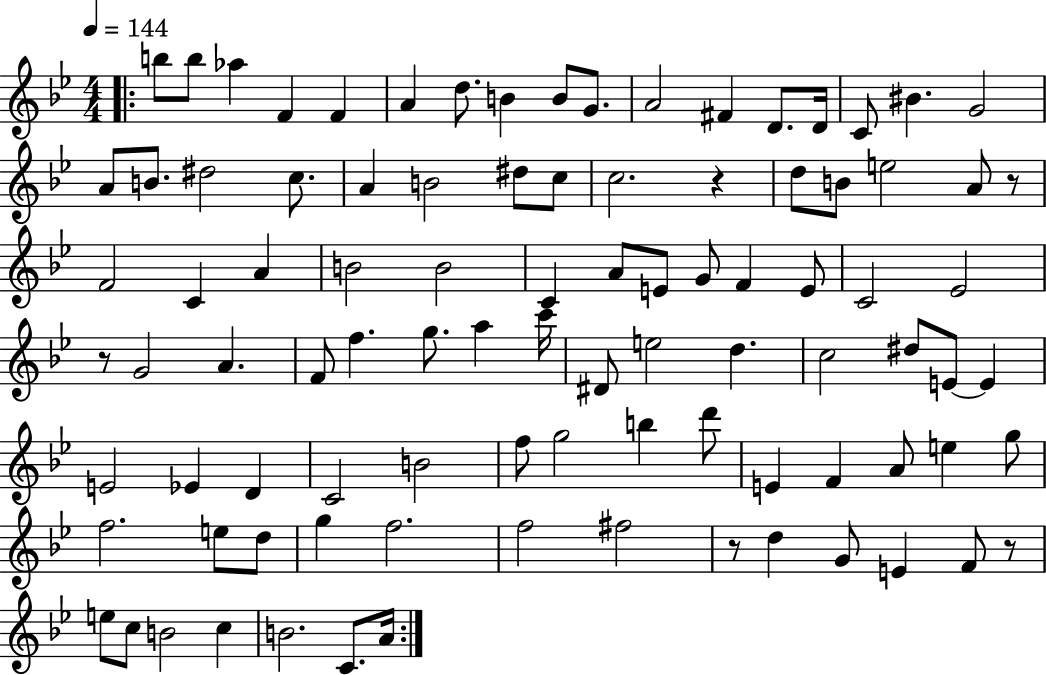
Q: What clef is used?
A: treble